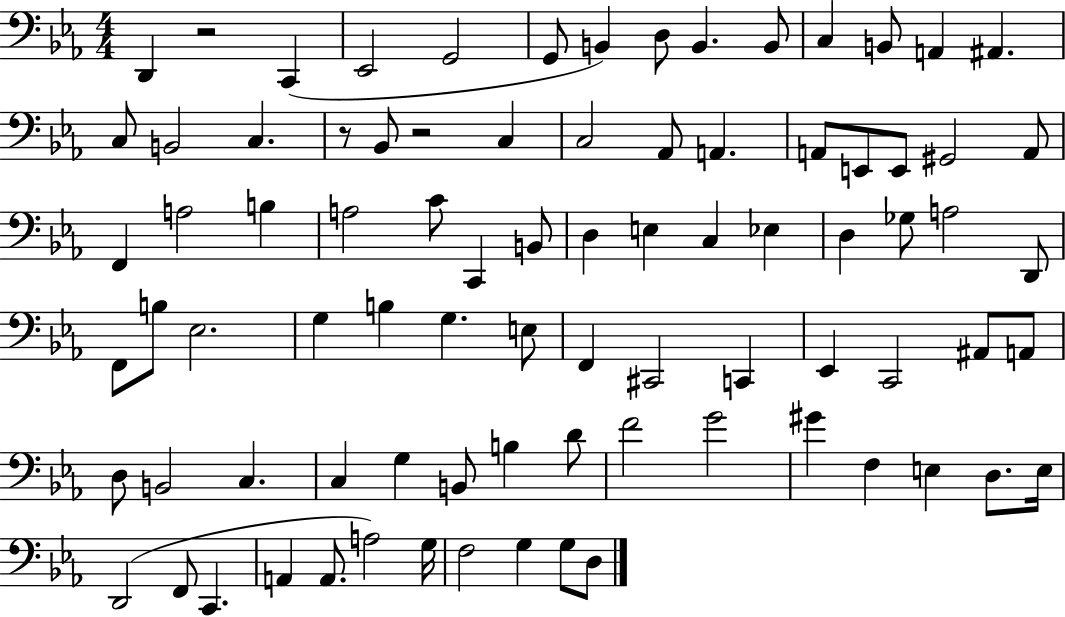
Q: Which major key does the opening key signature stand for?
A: Eb major